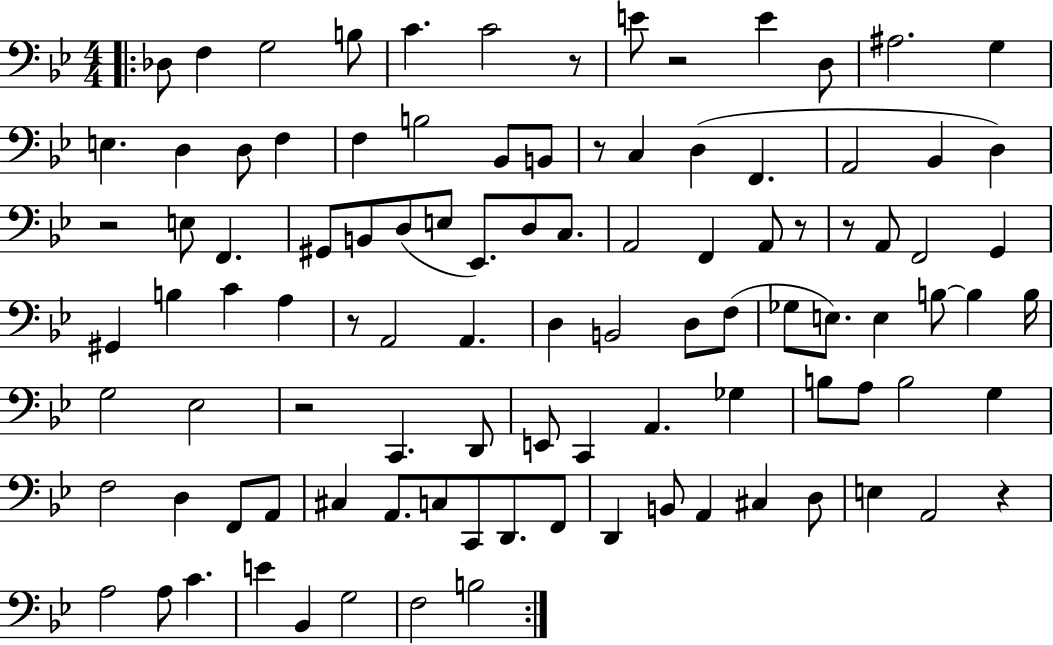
{
  \clef bass
  \numericTimeSignature
  \time 4/4
  \key bes \major
  \repeat volta 2 { \bar ".|:" des8 f4 g2 b8 | c'4. c'2 r8 | e'8 r2 e'4 d8 | ais2. g4 | \break e4. d4 d8 f4 | f4 b2 bes,8 b,8 | r8 c4 d4( f,4. | a,2 bes,4 d4) | \break r2 e8 f,4. | gis,8 b,8 d8( e8 ees,8.) d8 c8. | a,2 f,4 a,8 r8 | r8 a,8 f,2 g,4 | \break gis,4 b4 c'4 a4 | r8 a,2 a,4. | d4 b,2 d8 f8( | ges8 e8.) e4 b8~ b4 b16 | \break g2 ees2 | r2 c,4. d,8 | e,8 c,4 a,4. ges4 | b8 a8 b2 g4 | \break f2 d4 f,8 a,8 | cis4 a,8. c8 c,8 d,8. f,8 | d,4 b,8 a,4 cis4 d8 | e4 a,2 r4 | \break a2 a8 c'4. | e'4 bes,4 g2 | f2 b2 | }
}